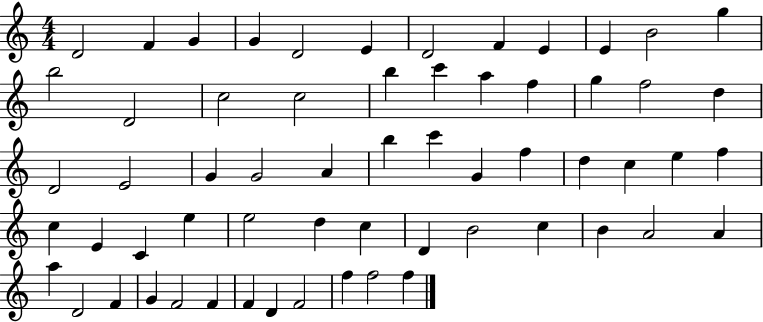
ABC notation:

X:1
T:
M:4/4
L:1/8
K:C
D4 F2 G2 | G2 D4 E2 | D4 F2 E2 | E2 B4 g2 |
b4 D4 | c4 c4 | b2 c'2 a2 f2 | g2 f4 d2 |
D4 E4 | G2 G4 A2 | b2 c'2 G2 f2 | d2 c2 e2 f2 |
c2 E2 C2 e2 | e4 d2 c2 | D2 B4 c2 | B2 A4 A2 |
a2 D4 F2 | G2 F4 F2 | F2 D2 F4 | f2 f4 f2 |]